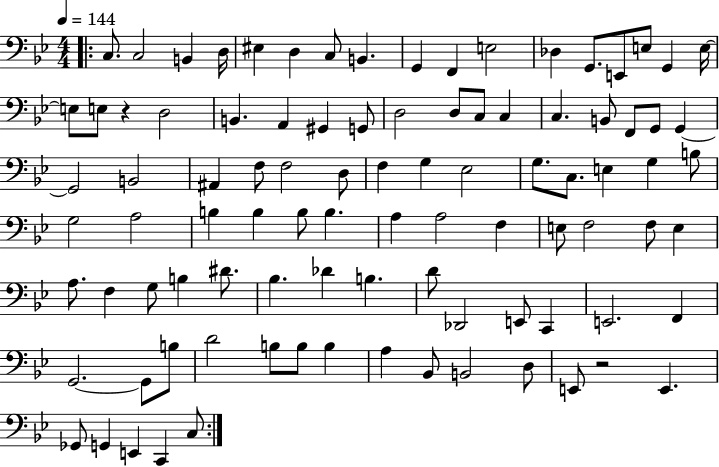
{
  \clef bass
  \numericTimeSignature
  \time 4/4
  \key bes \major
  \tempo 4 = 144
  \repeat volta 2 { \bar ".|:" c8. c2 b,4 d16 | eis4 d4 c8 b,4. | g,4 f,4 e2 | des4 g,8. e,8 e8 g,4 e16~ | \break e8 e8 r4 d2 | b,4. a,4 gis,4 g,8 | d2 d8 c8 c4 | c4. b,8 f,8 g,8 g,4~ | \break g,2 b,2 | ais,4 f8 f2 d8 | f4 g4 ees2 | g8. c8. e4 g4 b8 | \break g2 a2 | b4 b4 b8 b4. | a4 a2 f4 | e8 f2 f8 e4 | \break a8. f4 g8 b4 dis'8. | bes4. des'4 b4. | d'8 des,2 e,8 c,4 | e,2. f,4 | \break g,2.~ g,8 b8 | d'2 b8 b8 b4 | a4 bes,8 b,2 d8 | e,8 r2 e,4. | \break ges,8 g,4 e,4 c,4 c8 | }
}